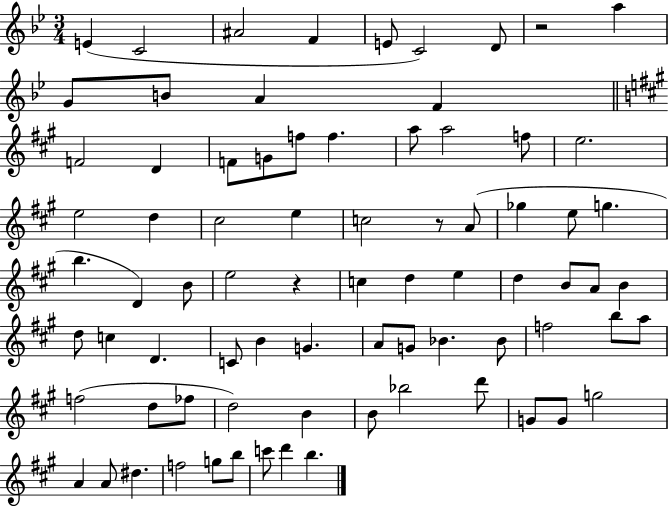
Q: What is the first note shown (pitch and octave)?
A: E4